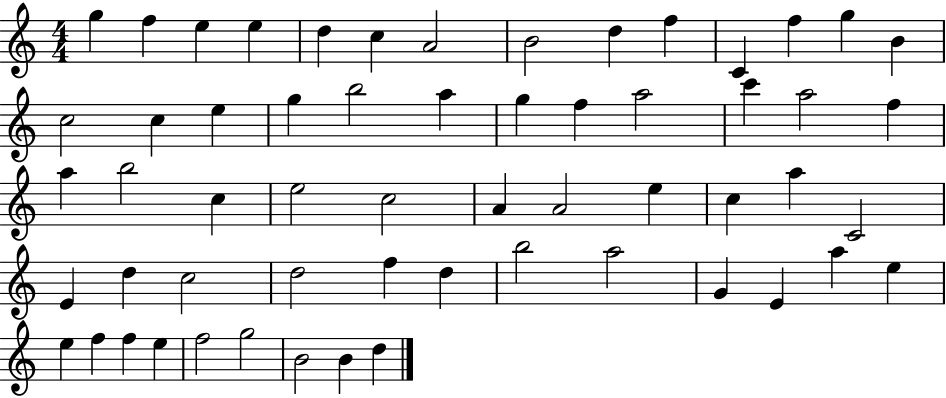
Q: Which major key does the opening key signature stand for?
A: C major